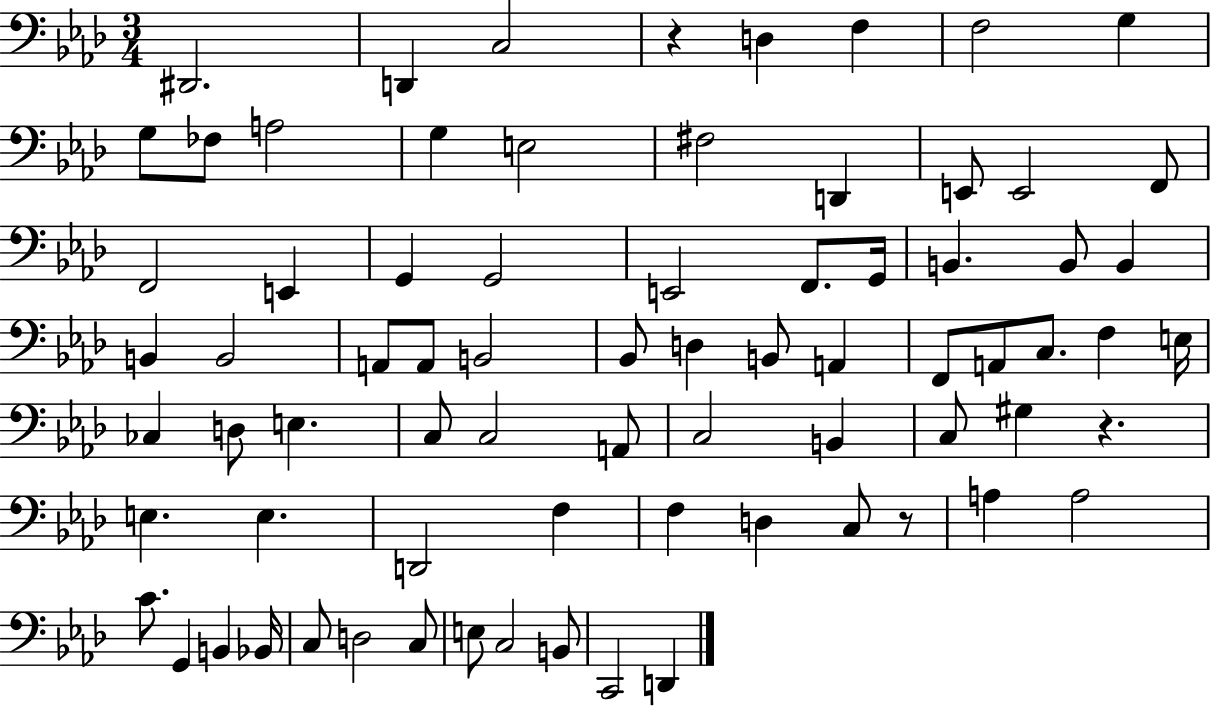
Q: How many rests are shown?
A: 3